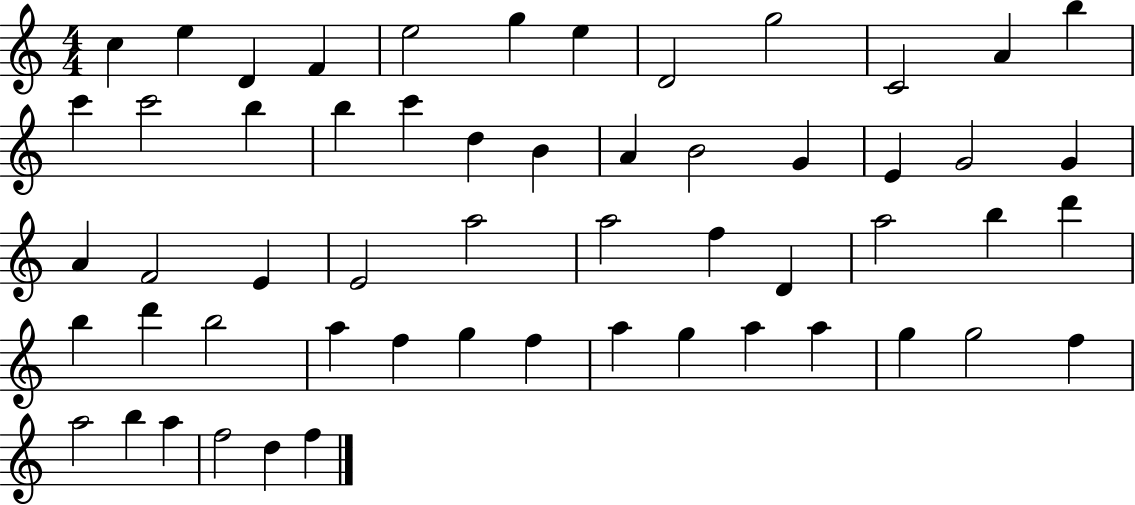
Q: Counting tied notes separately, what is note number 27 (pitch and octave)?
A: F4